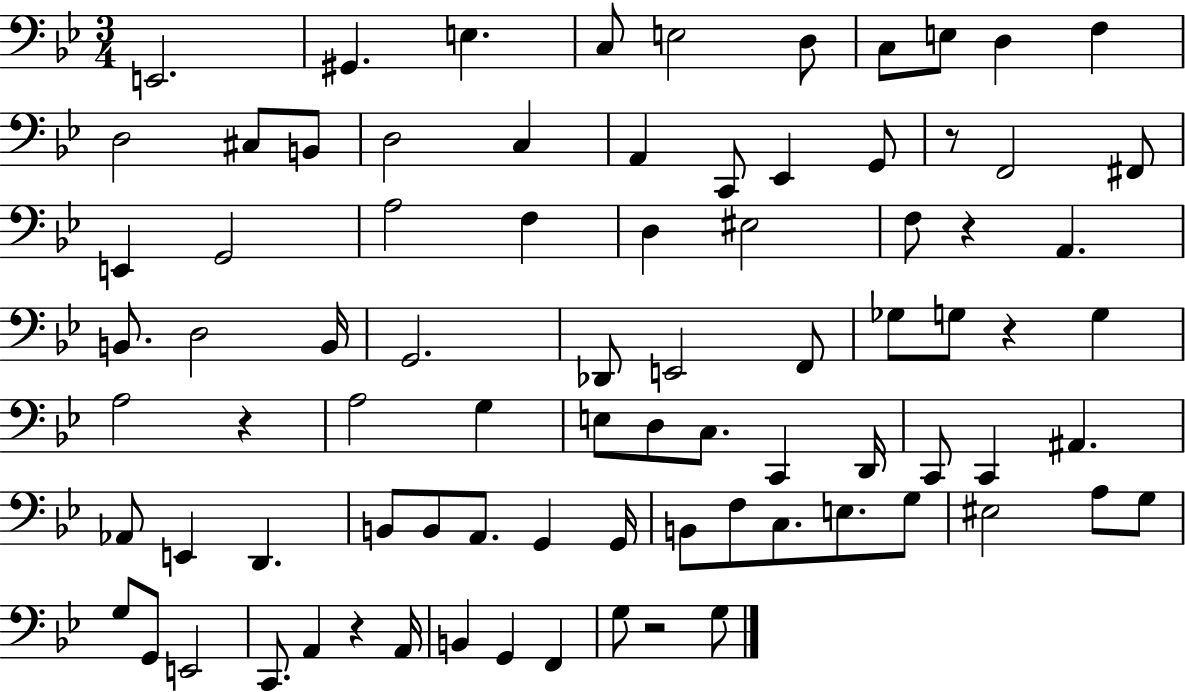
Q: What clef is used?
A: bass